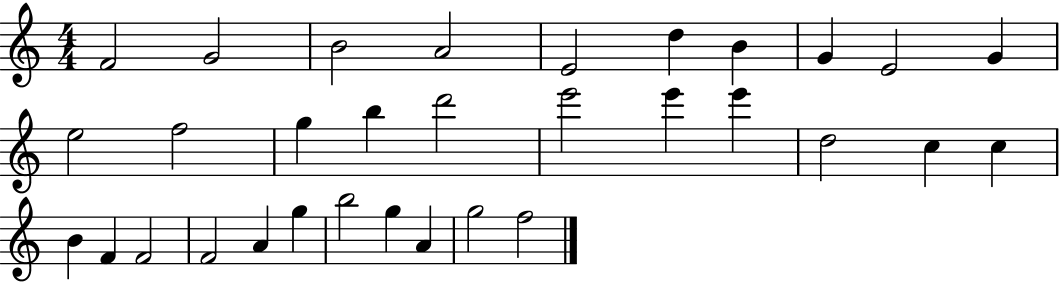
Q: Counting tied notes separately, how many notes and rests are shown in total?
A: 32